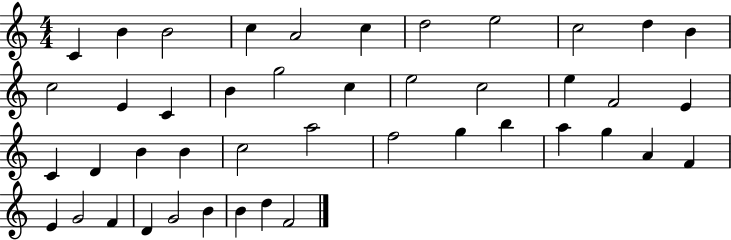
X:1
T:
M:4/4
L:1/8
K:C
C2 B2 B4 | c2 A4 c2 | d4 e4 | c4 d2 B2 |
c4 E2 C2 | B2 g4 c2 | e4 c4 | e2 F4 E2 |
C2 D2 B2 B2 | c4 a4 | f4 g2 b2 | a2 g2 A2 F2 |
E2 G4 F2 | D2 G4 B2 | B2 d2 F4 |]